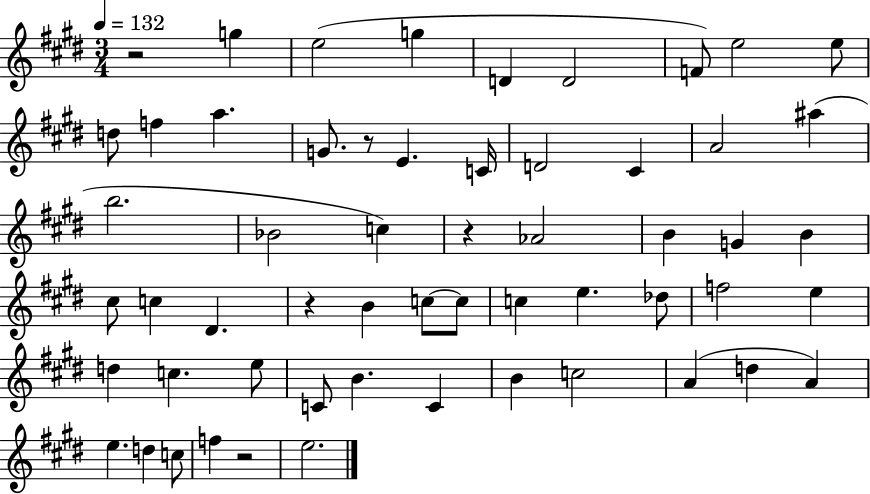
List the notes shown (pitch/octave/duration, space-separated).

R/h G5/q E5/h G5/q D4/q D4/h F4/e E5/h E5/e D5/e F5/q A5/q. G4/e. R/e E4/q. C4/s D4/h C#4/q A4/h A#5/q B5/h. Bb4/h C5/q R/q Ab4/h B4/q G4/q B4/q C#5/e C5/q D#4/q. R/q B4/q C5/e C5/e C5/q E5/q. Db5/e F5/h E5/q D5/q C5/q. E5/e C4/e B4/q. C4/q B4/q C5/h A4/q D5/q A4/q E5/q. D5/q C5/e F5/q R/h E5/h.